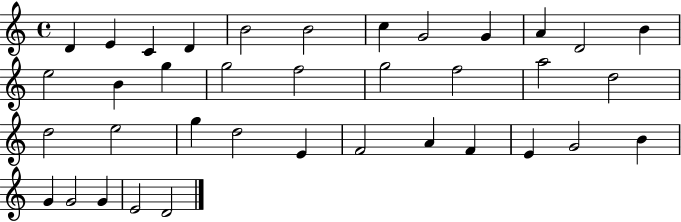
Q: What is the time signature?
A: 4/4